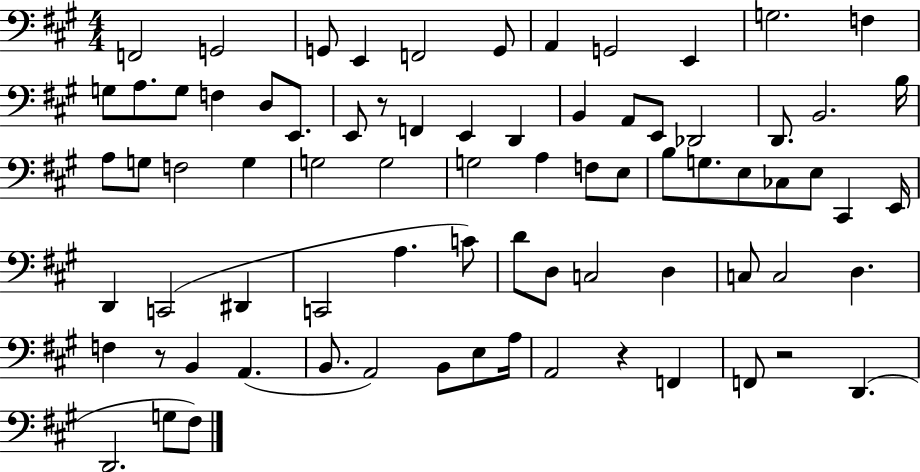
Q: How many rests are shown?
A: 4